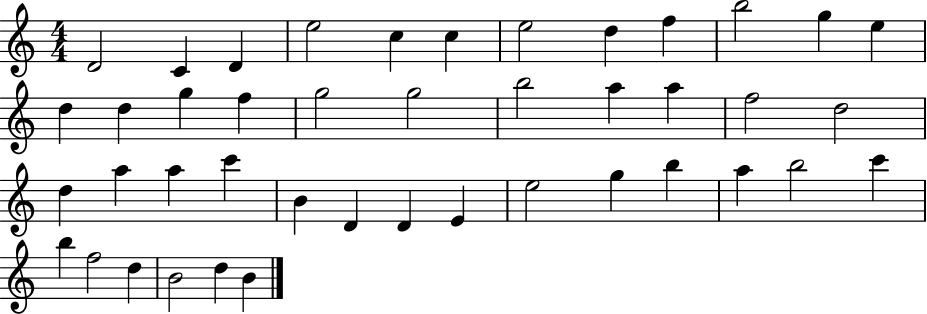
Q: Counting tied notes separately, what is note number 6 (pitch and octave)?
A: C5